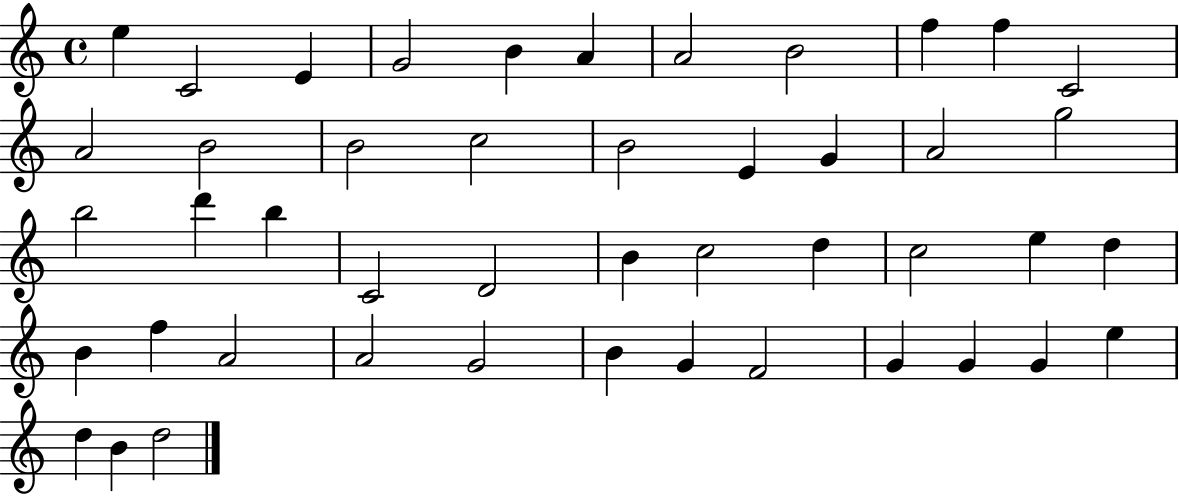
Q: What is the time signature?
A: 4/4